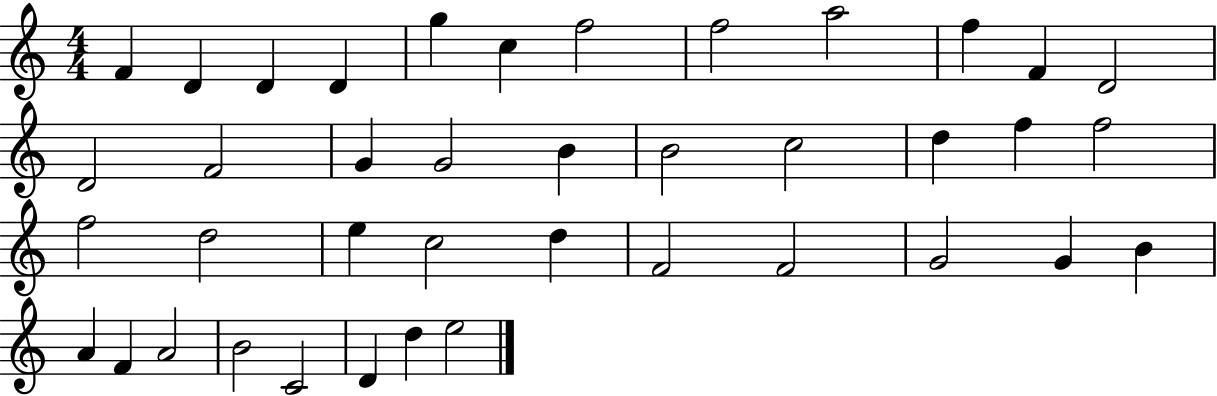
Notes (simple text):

F4/q D4/q D4/q D4/q G5/q C5/q F5/h F5/h A5/h F5/q F4/q D4/h D4/h F4/h G4/q G4/h B4/q B4/h C5/h D5/q F5/q F5/h F5/h D5/h E5/q C5/h D5/q F4/h F4/h G4/h G4/q B4/q A4/q F4/q A4/h B4/h C4/h D4/q D5/q E5/h